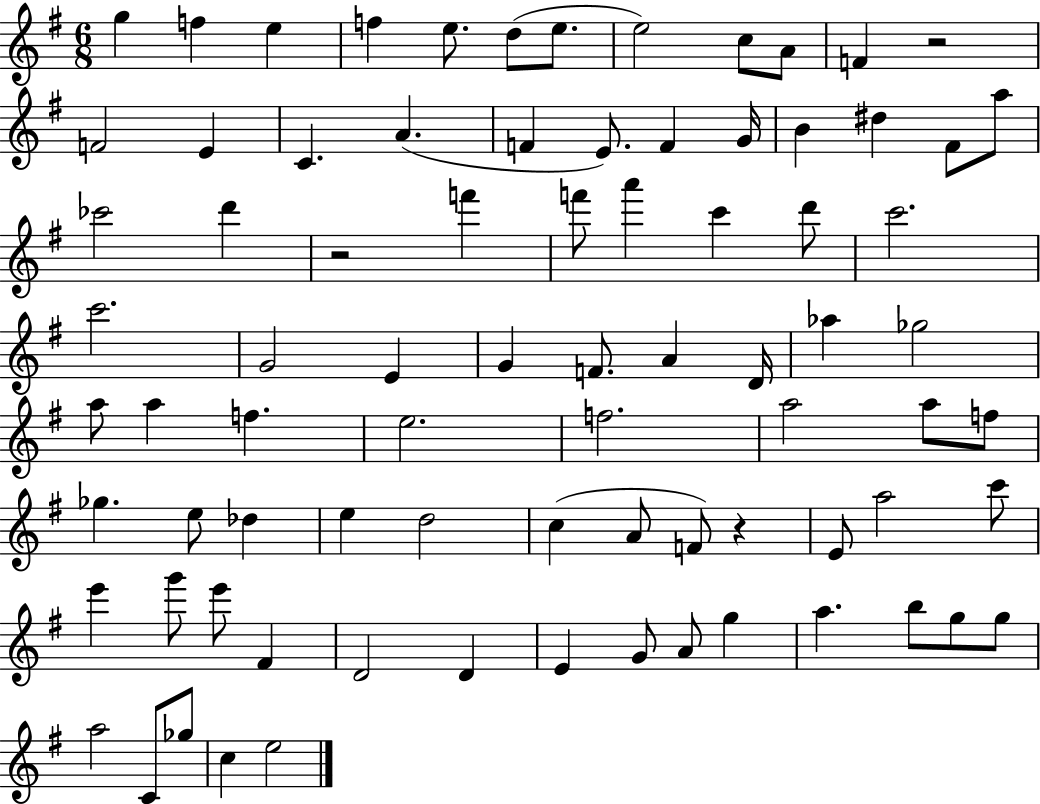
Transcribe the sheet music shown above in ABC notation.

X:1
T:
M:6/8
L:1/8
K:G
g2 =f2 e2 | =f2 e3/2 (d e3/2 | e4) c A | =F2 z4 |
=F4 E2 | C3 (A3 | =F2 E3/2) =F2 G/2 | B2 ^d2 F a |
_c'4 d'2 | z4 =f'2 | =f' a'2 c'2 d' | c'6 |
c'6 | G4 E2 | G2 =F3/2 A2 D/2 | _a2 _g4 |
a a2 =f3 | e6 | =f6 | a4 a =f |
_g3 e _d2 | e2 d4 | (c2 A =F) z2 | E a4 c' |
e'2 g' e' F2 | D4 D2 | E2 G A g2 | a3 b g g |
a4 C _g | c2 e4 |]